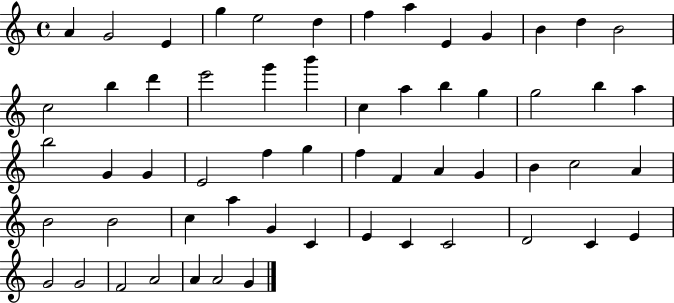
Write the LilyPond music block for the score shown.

{
  \clef treble
  \time 4/4
  \defaultTimeSignature
  \key c \major
  a'4 g'2 e'4 | g''4 e''2 d''4 | f''4 a''4 e'4 g'4 | b'4 d''4 b'2 | \break c''2 b''4 d'''4 | e'''2 g'''4 b'''4 | c''4 a''4 b''4 g''4 | g''2 b''4 a''4 | \break b''2 g'4 g'4 | e'2 f''4 g''4 | f''4 f'4 a'4 g'4 | b'4 c''2 a'4 | \break b'2 b'2 | c''4 a''4 g'4 c'4 | e'4 c'4 c'2 | d'2 c'4 e'4 | \break g'2 g'2 | f'2 a'2 | a'4 a'2 g'4 | \bar "|."
}